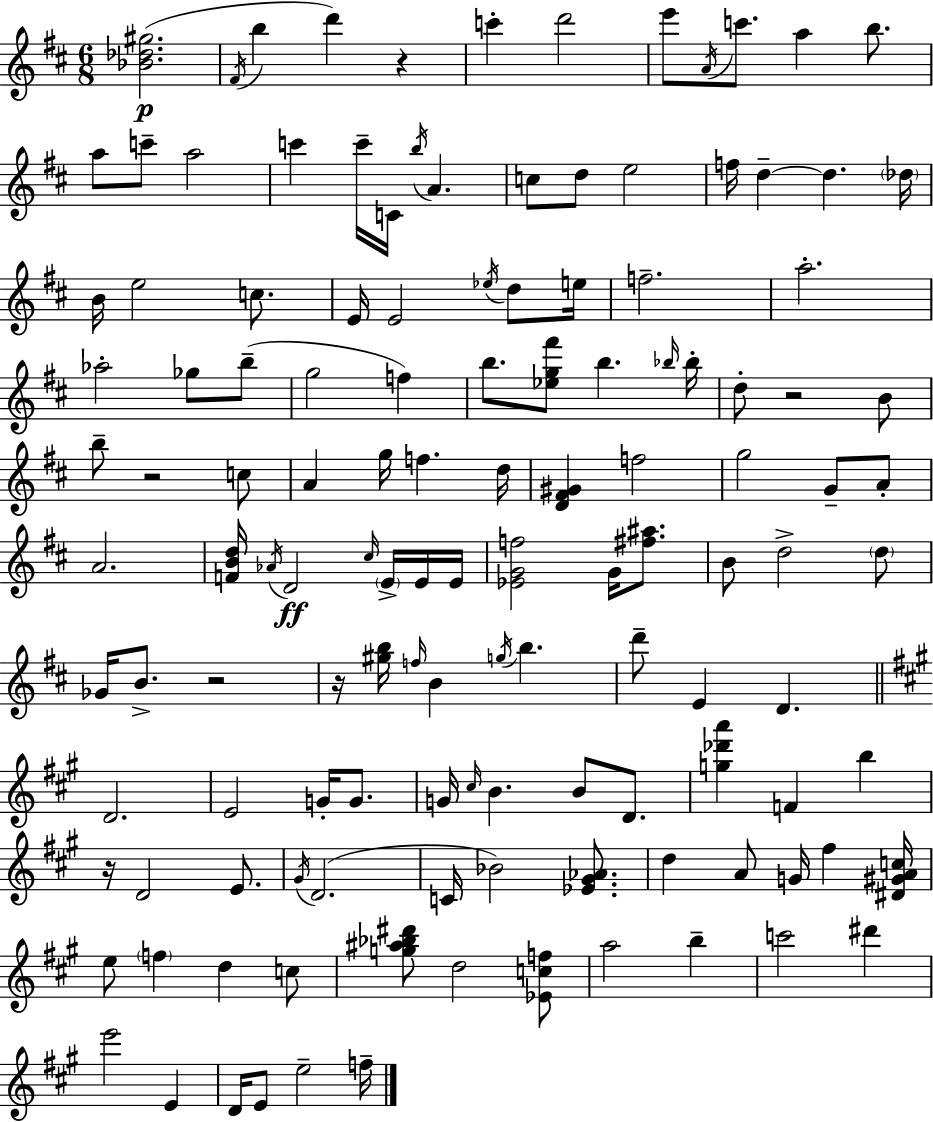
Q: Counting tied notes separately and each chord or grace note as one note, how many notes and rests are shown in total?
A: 130